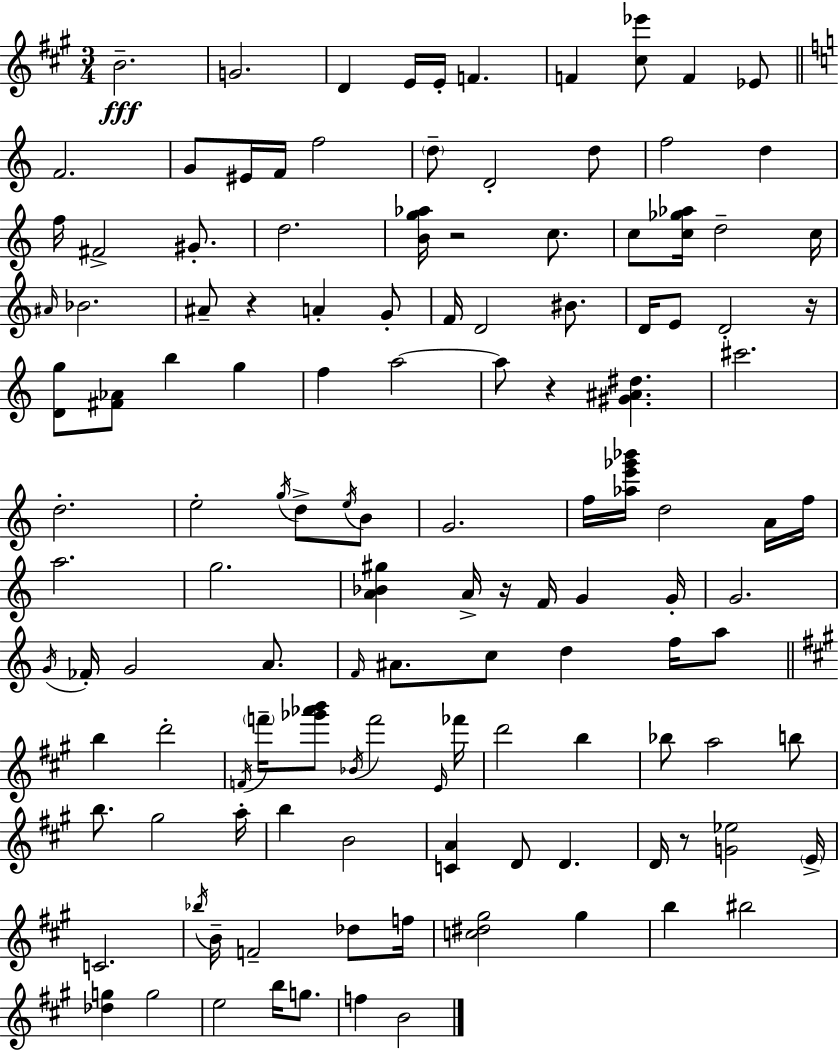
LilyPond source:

{
  \clef treble
  \numericTimeSignature
  \time 3/4
  \key a \major
  b'2.--\fff | g'2. | d'4 e'16 e'16-. f'4. | f'4 <cis'' ees'''>8 f'4 ees'8 | \break \bar "||" \break \key a \minor f'2. | g'8 eis'16 f'16 f''2 | \parenthesize d''8-- d'2-. d''8 | f''2 d''4 | \break f''16 fis'2-> gis'8.-. | d''2. | <b' g'' aes''>16 r2 c''8. | c''8 <c'' ges'' aes''>16 d''2-- c''16 | \break \grace { ais'16 } bes'2. | ais'8-- r4 a'4-. g'8-. | f'16 d'2 bis'8. | d'16 e'8 d'2-. r16 | \break <d' g''>8 <fis' aes'>8 b''4 g''4 | f''4 a''2~ | a''8 r4 <gis' ais' dis''>4. | cis'''2. | \break d''2.-. | e''2-. \acciaccatura { g''16 } d''8-> \acciaccatura { e''16 } b'8 | g'2. | f''16 <aes'' e''' ges''' bes'''>16 d''2 a'16 f''16 | \break a''2. | g''2. | <a' bes' gis''>4 a'16-> r16 f'16 g'4 g'16-. | g'2. | \break \acciaccatura { g'16 } fes'16-. g'2 a'8. | \grace { f'16 } ais'8. c''8 d''4 f''16 a''8 | \bar "||" \break \key a \major b''4 d'''2-. | \acciaccatura { f'16 } \parenthesize f'''16-- <ges''' aes''' b'''>8 \acciaccatura { bes'16 } f'''2 \grace { e'16 } fes'''16 | d'''2 b''4 | bes''8 a''2 b''8 | \break b''8. gis''2 a''16-. | b''4 b'2 | <c' a'>4 d'8 d'4. | d'16 r8 <g' ees''>2 \parenthesize e'16-> | \break c'2. | \acciaccatura { bes''16 } b'16-- f'2-- des''8 f''16 | <c'' dis'' gis''>2 gis''4 | b''4 bis''2 | \break <des'' g''>4 g''2 | e''2 b''16 g''8. | f''4 b'2 | \bar "|."
}